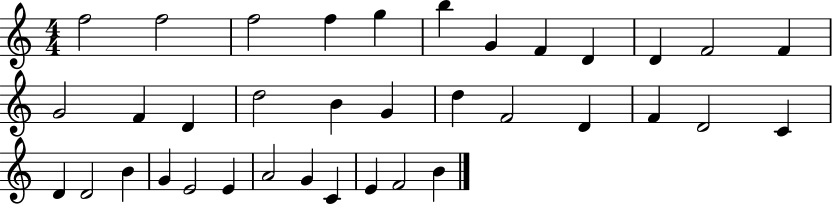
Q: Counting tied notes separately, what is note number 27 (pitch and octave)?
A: B4